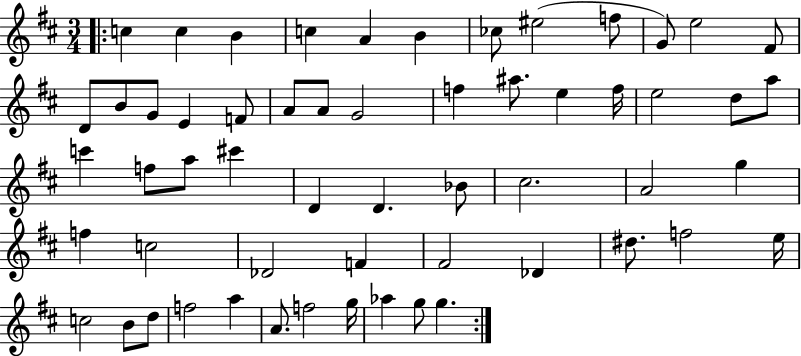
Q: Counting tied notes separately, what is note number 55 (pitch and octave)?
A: Ab5